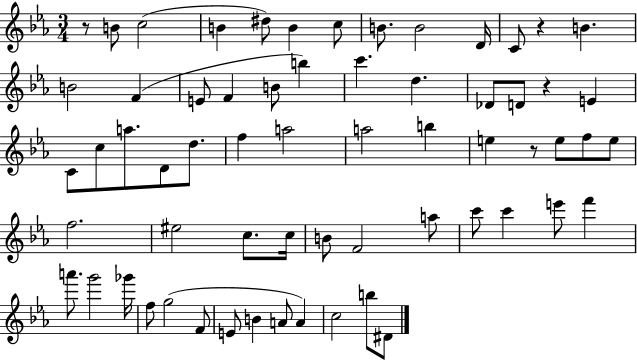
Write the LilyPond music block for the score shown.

{
  \clef treble
  \numericTimeSignature
  \time 3/4
  \key ees \major
  r8 b'8 c''2( | b'4 dis''8) b'4 c''8 | b'8. b'2 d'16 | c'8 r4 b'4. | \break b'2 f'4( | e'8 f'4 b'8 b''4) | c'''4. d''4. | des'8 d'8 r4 e'4 | \break c'8 c''8 a''8. d'8 d''8. | f''4 a''2 | a''2 b''4 | e''4 r8 e''8 f''8 e''8 | \break f''2. | eis''2 c''8. c''16 | b'8 f'2 a''8 | c'''8 c'''4 e'''8 f'''4 | \break a'''8. g'''2 ges'''16 | f''8 g''2( f'8 | e'8 b'4 a'8 a'4) | c''2 b''8 dis'8 | \break \bar "|."
}